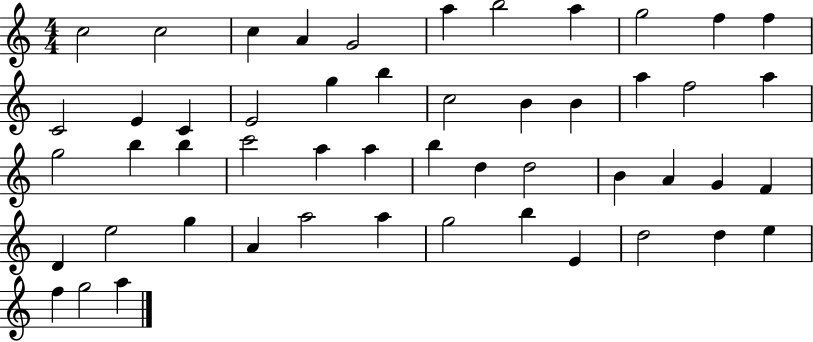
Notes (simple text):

C5/h C5/h C5/q A4/q G4/h A5/q B5/h A5/q G5/h F5/q F5/q C4/h E4/q C4/q E4/h G5/q B5/q C5/h B4/q B4/q A5/q F5/h A5/q G5/h B5/q B5/q C6/h A5/q A5/q B5/q D5/q D5/h B4/q A4/q G4/q F4/q D4/q E5/h G5/q A4/q A5/h A5/q G5/h B5/q E4/q D5/h D5/q E5/q F5/q G5/h A5/q